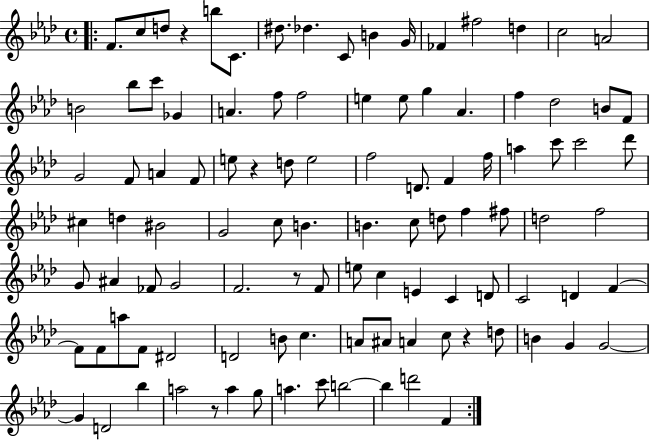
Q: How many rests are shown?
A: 5